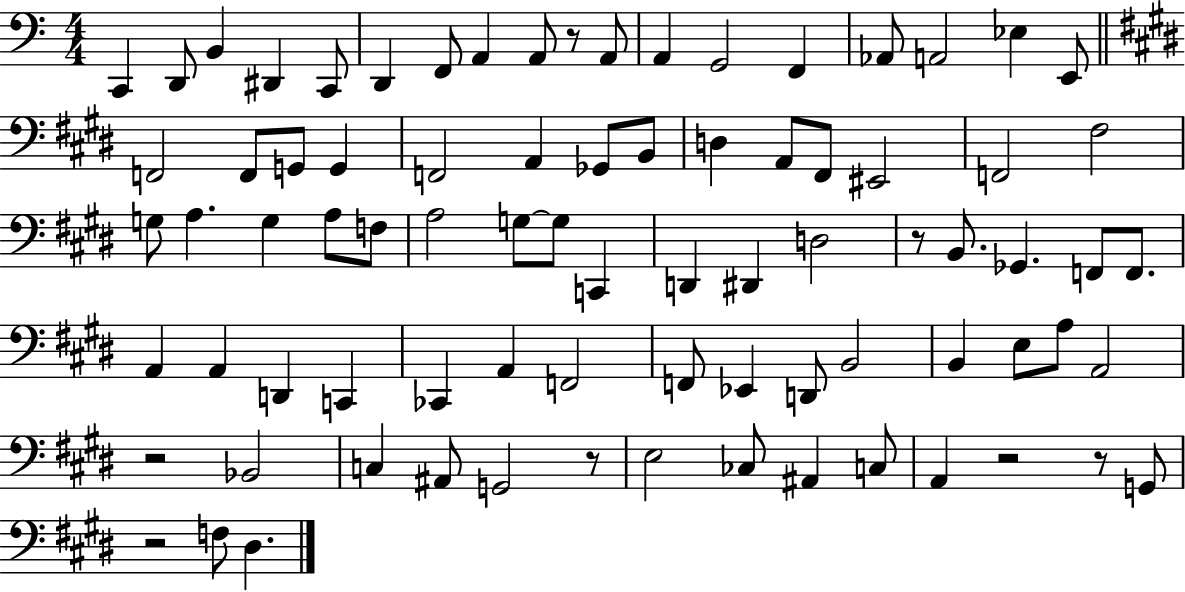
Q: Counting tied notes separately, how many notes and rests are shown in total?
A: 81